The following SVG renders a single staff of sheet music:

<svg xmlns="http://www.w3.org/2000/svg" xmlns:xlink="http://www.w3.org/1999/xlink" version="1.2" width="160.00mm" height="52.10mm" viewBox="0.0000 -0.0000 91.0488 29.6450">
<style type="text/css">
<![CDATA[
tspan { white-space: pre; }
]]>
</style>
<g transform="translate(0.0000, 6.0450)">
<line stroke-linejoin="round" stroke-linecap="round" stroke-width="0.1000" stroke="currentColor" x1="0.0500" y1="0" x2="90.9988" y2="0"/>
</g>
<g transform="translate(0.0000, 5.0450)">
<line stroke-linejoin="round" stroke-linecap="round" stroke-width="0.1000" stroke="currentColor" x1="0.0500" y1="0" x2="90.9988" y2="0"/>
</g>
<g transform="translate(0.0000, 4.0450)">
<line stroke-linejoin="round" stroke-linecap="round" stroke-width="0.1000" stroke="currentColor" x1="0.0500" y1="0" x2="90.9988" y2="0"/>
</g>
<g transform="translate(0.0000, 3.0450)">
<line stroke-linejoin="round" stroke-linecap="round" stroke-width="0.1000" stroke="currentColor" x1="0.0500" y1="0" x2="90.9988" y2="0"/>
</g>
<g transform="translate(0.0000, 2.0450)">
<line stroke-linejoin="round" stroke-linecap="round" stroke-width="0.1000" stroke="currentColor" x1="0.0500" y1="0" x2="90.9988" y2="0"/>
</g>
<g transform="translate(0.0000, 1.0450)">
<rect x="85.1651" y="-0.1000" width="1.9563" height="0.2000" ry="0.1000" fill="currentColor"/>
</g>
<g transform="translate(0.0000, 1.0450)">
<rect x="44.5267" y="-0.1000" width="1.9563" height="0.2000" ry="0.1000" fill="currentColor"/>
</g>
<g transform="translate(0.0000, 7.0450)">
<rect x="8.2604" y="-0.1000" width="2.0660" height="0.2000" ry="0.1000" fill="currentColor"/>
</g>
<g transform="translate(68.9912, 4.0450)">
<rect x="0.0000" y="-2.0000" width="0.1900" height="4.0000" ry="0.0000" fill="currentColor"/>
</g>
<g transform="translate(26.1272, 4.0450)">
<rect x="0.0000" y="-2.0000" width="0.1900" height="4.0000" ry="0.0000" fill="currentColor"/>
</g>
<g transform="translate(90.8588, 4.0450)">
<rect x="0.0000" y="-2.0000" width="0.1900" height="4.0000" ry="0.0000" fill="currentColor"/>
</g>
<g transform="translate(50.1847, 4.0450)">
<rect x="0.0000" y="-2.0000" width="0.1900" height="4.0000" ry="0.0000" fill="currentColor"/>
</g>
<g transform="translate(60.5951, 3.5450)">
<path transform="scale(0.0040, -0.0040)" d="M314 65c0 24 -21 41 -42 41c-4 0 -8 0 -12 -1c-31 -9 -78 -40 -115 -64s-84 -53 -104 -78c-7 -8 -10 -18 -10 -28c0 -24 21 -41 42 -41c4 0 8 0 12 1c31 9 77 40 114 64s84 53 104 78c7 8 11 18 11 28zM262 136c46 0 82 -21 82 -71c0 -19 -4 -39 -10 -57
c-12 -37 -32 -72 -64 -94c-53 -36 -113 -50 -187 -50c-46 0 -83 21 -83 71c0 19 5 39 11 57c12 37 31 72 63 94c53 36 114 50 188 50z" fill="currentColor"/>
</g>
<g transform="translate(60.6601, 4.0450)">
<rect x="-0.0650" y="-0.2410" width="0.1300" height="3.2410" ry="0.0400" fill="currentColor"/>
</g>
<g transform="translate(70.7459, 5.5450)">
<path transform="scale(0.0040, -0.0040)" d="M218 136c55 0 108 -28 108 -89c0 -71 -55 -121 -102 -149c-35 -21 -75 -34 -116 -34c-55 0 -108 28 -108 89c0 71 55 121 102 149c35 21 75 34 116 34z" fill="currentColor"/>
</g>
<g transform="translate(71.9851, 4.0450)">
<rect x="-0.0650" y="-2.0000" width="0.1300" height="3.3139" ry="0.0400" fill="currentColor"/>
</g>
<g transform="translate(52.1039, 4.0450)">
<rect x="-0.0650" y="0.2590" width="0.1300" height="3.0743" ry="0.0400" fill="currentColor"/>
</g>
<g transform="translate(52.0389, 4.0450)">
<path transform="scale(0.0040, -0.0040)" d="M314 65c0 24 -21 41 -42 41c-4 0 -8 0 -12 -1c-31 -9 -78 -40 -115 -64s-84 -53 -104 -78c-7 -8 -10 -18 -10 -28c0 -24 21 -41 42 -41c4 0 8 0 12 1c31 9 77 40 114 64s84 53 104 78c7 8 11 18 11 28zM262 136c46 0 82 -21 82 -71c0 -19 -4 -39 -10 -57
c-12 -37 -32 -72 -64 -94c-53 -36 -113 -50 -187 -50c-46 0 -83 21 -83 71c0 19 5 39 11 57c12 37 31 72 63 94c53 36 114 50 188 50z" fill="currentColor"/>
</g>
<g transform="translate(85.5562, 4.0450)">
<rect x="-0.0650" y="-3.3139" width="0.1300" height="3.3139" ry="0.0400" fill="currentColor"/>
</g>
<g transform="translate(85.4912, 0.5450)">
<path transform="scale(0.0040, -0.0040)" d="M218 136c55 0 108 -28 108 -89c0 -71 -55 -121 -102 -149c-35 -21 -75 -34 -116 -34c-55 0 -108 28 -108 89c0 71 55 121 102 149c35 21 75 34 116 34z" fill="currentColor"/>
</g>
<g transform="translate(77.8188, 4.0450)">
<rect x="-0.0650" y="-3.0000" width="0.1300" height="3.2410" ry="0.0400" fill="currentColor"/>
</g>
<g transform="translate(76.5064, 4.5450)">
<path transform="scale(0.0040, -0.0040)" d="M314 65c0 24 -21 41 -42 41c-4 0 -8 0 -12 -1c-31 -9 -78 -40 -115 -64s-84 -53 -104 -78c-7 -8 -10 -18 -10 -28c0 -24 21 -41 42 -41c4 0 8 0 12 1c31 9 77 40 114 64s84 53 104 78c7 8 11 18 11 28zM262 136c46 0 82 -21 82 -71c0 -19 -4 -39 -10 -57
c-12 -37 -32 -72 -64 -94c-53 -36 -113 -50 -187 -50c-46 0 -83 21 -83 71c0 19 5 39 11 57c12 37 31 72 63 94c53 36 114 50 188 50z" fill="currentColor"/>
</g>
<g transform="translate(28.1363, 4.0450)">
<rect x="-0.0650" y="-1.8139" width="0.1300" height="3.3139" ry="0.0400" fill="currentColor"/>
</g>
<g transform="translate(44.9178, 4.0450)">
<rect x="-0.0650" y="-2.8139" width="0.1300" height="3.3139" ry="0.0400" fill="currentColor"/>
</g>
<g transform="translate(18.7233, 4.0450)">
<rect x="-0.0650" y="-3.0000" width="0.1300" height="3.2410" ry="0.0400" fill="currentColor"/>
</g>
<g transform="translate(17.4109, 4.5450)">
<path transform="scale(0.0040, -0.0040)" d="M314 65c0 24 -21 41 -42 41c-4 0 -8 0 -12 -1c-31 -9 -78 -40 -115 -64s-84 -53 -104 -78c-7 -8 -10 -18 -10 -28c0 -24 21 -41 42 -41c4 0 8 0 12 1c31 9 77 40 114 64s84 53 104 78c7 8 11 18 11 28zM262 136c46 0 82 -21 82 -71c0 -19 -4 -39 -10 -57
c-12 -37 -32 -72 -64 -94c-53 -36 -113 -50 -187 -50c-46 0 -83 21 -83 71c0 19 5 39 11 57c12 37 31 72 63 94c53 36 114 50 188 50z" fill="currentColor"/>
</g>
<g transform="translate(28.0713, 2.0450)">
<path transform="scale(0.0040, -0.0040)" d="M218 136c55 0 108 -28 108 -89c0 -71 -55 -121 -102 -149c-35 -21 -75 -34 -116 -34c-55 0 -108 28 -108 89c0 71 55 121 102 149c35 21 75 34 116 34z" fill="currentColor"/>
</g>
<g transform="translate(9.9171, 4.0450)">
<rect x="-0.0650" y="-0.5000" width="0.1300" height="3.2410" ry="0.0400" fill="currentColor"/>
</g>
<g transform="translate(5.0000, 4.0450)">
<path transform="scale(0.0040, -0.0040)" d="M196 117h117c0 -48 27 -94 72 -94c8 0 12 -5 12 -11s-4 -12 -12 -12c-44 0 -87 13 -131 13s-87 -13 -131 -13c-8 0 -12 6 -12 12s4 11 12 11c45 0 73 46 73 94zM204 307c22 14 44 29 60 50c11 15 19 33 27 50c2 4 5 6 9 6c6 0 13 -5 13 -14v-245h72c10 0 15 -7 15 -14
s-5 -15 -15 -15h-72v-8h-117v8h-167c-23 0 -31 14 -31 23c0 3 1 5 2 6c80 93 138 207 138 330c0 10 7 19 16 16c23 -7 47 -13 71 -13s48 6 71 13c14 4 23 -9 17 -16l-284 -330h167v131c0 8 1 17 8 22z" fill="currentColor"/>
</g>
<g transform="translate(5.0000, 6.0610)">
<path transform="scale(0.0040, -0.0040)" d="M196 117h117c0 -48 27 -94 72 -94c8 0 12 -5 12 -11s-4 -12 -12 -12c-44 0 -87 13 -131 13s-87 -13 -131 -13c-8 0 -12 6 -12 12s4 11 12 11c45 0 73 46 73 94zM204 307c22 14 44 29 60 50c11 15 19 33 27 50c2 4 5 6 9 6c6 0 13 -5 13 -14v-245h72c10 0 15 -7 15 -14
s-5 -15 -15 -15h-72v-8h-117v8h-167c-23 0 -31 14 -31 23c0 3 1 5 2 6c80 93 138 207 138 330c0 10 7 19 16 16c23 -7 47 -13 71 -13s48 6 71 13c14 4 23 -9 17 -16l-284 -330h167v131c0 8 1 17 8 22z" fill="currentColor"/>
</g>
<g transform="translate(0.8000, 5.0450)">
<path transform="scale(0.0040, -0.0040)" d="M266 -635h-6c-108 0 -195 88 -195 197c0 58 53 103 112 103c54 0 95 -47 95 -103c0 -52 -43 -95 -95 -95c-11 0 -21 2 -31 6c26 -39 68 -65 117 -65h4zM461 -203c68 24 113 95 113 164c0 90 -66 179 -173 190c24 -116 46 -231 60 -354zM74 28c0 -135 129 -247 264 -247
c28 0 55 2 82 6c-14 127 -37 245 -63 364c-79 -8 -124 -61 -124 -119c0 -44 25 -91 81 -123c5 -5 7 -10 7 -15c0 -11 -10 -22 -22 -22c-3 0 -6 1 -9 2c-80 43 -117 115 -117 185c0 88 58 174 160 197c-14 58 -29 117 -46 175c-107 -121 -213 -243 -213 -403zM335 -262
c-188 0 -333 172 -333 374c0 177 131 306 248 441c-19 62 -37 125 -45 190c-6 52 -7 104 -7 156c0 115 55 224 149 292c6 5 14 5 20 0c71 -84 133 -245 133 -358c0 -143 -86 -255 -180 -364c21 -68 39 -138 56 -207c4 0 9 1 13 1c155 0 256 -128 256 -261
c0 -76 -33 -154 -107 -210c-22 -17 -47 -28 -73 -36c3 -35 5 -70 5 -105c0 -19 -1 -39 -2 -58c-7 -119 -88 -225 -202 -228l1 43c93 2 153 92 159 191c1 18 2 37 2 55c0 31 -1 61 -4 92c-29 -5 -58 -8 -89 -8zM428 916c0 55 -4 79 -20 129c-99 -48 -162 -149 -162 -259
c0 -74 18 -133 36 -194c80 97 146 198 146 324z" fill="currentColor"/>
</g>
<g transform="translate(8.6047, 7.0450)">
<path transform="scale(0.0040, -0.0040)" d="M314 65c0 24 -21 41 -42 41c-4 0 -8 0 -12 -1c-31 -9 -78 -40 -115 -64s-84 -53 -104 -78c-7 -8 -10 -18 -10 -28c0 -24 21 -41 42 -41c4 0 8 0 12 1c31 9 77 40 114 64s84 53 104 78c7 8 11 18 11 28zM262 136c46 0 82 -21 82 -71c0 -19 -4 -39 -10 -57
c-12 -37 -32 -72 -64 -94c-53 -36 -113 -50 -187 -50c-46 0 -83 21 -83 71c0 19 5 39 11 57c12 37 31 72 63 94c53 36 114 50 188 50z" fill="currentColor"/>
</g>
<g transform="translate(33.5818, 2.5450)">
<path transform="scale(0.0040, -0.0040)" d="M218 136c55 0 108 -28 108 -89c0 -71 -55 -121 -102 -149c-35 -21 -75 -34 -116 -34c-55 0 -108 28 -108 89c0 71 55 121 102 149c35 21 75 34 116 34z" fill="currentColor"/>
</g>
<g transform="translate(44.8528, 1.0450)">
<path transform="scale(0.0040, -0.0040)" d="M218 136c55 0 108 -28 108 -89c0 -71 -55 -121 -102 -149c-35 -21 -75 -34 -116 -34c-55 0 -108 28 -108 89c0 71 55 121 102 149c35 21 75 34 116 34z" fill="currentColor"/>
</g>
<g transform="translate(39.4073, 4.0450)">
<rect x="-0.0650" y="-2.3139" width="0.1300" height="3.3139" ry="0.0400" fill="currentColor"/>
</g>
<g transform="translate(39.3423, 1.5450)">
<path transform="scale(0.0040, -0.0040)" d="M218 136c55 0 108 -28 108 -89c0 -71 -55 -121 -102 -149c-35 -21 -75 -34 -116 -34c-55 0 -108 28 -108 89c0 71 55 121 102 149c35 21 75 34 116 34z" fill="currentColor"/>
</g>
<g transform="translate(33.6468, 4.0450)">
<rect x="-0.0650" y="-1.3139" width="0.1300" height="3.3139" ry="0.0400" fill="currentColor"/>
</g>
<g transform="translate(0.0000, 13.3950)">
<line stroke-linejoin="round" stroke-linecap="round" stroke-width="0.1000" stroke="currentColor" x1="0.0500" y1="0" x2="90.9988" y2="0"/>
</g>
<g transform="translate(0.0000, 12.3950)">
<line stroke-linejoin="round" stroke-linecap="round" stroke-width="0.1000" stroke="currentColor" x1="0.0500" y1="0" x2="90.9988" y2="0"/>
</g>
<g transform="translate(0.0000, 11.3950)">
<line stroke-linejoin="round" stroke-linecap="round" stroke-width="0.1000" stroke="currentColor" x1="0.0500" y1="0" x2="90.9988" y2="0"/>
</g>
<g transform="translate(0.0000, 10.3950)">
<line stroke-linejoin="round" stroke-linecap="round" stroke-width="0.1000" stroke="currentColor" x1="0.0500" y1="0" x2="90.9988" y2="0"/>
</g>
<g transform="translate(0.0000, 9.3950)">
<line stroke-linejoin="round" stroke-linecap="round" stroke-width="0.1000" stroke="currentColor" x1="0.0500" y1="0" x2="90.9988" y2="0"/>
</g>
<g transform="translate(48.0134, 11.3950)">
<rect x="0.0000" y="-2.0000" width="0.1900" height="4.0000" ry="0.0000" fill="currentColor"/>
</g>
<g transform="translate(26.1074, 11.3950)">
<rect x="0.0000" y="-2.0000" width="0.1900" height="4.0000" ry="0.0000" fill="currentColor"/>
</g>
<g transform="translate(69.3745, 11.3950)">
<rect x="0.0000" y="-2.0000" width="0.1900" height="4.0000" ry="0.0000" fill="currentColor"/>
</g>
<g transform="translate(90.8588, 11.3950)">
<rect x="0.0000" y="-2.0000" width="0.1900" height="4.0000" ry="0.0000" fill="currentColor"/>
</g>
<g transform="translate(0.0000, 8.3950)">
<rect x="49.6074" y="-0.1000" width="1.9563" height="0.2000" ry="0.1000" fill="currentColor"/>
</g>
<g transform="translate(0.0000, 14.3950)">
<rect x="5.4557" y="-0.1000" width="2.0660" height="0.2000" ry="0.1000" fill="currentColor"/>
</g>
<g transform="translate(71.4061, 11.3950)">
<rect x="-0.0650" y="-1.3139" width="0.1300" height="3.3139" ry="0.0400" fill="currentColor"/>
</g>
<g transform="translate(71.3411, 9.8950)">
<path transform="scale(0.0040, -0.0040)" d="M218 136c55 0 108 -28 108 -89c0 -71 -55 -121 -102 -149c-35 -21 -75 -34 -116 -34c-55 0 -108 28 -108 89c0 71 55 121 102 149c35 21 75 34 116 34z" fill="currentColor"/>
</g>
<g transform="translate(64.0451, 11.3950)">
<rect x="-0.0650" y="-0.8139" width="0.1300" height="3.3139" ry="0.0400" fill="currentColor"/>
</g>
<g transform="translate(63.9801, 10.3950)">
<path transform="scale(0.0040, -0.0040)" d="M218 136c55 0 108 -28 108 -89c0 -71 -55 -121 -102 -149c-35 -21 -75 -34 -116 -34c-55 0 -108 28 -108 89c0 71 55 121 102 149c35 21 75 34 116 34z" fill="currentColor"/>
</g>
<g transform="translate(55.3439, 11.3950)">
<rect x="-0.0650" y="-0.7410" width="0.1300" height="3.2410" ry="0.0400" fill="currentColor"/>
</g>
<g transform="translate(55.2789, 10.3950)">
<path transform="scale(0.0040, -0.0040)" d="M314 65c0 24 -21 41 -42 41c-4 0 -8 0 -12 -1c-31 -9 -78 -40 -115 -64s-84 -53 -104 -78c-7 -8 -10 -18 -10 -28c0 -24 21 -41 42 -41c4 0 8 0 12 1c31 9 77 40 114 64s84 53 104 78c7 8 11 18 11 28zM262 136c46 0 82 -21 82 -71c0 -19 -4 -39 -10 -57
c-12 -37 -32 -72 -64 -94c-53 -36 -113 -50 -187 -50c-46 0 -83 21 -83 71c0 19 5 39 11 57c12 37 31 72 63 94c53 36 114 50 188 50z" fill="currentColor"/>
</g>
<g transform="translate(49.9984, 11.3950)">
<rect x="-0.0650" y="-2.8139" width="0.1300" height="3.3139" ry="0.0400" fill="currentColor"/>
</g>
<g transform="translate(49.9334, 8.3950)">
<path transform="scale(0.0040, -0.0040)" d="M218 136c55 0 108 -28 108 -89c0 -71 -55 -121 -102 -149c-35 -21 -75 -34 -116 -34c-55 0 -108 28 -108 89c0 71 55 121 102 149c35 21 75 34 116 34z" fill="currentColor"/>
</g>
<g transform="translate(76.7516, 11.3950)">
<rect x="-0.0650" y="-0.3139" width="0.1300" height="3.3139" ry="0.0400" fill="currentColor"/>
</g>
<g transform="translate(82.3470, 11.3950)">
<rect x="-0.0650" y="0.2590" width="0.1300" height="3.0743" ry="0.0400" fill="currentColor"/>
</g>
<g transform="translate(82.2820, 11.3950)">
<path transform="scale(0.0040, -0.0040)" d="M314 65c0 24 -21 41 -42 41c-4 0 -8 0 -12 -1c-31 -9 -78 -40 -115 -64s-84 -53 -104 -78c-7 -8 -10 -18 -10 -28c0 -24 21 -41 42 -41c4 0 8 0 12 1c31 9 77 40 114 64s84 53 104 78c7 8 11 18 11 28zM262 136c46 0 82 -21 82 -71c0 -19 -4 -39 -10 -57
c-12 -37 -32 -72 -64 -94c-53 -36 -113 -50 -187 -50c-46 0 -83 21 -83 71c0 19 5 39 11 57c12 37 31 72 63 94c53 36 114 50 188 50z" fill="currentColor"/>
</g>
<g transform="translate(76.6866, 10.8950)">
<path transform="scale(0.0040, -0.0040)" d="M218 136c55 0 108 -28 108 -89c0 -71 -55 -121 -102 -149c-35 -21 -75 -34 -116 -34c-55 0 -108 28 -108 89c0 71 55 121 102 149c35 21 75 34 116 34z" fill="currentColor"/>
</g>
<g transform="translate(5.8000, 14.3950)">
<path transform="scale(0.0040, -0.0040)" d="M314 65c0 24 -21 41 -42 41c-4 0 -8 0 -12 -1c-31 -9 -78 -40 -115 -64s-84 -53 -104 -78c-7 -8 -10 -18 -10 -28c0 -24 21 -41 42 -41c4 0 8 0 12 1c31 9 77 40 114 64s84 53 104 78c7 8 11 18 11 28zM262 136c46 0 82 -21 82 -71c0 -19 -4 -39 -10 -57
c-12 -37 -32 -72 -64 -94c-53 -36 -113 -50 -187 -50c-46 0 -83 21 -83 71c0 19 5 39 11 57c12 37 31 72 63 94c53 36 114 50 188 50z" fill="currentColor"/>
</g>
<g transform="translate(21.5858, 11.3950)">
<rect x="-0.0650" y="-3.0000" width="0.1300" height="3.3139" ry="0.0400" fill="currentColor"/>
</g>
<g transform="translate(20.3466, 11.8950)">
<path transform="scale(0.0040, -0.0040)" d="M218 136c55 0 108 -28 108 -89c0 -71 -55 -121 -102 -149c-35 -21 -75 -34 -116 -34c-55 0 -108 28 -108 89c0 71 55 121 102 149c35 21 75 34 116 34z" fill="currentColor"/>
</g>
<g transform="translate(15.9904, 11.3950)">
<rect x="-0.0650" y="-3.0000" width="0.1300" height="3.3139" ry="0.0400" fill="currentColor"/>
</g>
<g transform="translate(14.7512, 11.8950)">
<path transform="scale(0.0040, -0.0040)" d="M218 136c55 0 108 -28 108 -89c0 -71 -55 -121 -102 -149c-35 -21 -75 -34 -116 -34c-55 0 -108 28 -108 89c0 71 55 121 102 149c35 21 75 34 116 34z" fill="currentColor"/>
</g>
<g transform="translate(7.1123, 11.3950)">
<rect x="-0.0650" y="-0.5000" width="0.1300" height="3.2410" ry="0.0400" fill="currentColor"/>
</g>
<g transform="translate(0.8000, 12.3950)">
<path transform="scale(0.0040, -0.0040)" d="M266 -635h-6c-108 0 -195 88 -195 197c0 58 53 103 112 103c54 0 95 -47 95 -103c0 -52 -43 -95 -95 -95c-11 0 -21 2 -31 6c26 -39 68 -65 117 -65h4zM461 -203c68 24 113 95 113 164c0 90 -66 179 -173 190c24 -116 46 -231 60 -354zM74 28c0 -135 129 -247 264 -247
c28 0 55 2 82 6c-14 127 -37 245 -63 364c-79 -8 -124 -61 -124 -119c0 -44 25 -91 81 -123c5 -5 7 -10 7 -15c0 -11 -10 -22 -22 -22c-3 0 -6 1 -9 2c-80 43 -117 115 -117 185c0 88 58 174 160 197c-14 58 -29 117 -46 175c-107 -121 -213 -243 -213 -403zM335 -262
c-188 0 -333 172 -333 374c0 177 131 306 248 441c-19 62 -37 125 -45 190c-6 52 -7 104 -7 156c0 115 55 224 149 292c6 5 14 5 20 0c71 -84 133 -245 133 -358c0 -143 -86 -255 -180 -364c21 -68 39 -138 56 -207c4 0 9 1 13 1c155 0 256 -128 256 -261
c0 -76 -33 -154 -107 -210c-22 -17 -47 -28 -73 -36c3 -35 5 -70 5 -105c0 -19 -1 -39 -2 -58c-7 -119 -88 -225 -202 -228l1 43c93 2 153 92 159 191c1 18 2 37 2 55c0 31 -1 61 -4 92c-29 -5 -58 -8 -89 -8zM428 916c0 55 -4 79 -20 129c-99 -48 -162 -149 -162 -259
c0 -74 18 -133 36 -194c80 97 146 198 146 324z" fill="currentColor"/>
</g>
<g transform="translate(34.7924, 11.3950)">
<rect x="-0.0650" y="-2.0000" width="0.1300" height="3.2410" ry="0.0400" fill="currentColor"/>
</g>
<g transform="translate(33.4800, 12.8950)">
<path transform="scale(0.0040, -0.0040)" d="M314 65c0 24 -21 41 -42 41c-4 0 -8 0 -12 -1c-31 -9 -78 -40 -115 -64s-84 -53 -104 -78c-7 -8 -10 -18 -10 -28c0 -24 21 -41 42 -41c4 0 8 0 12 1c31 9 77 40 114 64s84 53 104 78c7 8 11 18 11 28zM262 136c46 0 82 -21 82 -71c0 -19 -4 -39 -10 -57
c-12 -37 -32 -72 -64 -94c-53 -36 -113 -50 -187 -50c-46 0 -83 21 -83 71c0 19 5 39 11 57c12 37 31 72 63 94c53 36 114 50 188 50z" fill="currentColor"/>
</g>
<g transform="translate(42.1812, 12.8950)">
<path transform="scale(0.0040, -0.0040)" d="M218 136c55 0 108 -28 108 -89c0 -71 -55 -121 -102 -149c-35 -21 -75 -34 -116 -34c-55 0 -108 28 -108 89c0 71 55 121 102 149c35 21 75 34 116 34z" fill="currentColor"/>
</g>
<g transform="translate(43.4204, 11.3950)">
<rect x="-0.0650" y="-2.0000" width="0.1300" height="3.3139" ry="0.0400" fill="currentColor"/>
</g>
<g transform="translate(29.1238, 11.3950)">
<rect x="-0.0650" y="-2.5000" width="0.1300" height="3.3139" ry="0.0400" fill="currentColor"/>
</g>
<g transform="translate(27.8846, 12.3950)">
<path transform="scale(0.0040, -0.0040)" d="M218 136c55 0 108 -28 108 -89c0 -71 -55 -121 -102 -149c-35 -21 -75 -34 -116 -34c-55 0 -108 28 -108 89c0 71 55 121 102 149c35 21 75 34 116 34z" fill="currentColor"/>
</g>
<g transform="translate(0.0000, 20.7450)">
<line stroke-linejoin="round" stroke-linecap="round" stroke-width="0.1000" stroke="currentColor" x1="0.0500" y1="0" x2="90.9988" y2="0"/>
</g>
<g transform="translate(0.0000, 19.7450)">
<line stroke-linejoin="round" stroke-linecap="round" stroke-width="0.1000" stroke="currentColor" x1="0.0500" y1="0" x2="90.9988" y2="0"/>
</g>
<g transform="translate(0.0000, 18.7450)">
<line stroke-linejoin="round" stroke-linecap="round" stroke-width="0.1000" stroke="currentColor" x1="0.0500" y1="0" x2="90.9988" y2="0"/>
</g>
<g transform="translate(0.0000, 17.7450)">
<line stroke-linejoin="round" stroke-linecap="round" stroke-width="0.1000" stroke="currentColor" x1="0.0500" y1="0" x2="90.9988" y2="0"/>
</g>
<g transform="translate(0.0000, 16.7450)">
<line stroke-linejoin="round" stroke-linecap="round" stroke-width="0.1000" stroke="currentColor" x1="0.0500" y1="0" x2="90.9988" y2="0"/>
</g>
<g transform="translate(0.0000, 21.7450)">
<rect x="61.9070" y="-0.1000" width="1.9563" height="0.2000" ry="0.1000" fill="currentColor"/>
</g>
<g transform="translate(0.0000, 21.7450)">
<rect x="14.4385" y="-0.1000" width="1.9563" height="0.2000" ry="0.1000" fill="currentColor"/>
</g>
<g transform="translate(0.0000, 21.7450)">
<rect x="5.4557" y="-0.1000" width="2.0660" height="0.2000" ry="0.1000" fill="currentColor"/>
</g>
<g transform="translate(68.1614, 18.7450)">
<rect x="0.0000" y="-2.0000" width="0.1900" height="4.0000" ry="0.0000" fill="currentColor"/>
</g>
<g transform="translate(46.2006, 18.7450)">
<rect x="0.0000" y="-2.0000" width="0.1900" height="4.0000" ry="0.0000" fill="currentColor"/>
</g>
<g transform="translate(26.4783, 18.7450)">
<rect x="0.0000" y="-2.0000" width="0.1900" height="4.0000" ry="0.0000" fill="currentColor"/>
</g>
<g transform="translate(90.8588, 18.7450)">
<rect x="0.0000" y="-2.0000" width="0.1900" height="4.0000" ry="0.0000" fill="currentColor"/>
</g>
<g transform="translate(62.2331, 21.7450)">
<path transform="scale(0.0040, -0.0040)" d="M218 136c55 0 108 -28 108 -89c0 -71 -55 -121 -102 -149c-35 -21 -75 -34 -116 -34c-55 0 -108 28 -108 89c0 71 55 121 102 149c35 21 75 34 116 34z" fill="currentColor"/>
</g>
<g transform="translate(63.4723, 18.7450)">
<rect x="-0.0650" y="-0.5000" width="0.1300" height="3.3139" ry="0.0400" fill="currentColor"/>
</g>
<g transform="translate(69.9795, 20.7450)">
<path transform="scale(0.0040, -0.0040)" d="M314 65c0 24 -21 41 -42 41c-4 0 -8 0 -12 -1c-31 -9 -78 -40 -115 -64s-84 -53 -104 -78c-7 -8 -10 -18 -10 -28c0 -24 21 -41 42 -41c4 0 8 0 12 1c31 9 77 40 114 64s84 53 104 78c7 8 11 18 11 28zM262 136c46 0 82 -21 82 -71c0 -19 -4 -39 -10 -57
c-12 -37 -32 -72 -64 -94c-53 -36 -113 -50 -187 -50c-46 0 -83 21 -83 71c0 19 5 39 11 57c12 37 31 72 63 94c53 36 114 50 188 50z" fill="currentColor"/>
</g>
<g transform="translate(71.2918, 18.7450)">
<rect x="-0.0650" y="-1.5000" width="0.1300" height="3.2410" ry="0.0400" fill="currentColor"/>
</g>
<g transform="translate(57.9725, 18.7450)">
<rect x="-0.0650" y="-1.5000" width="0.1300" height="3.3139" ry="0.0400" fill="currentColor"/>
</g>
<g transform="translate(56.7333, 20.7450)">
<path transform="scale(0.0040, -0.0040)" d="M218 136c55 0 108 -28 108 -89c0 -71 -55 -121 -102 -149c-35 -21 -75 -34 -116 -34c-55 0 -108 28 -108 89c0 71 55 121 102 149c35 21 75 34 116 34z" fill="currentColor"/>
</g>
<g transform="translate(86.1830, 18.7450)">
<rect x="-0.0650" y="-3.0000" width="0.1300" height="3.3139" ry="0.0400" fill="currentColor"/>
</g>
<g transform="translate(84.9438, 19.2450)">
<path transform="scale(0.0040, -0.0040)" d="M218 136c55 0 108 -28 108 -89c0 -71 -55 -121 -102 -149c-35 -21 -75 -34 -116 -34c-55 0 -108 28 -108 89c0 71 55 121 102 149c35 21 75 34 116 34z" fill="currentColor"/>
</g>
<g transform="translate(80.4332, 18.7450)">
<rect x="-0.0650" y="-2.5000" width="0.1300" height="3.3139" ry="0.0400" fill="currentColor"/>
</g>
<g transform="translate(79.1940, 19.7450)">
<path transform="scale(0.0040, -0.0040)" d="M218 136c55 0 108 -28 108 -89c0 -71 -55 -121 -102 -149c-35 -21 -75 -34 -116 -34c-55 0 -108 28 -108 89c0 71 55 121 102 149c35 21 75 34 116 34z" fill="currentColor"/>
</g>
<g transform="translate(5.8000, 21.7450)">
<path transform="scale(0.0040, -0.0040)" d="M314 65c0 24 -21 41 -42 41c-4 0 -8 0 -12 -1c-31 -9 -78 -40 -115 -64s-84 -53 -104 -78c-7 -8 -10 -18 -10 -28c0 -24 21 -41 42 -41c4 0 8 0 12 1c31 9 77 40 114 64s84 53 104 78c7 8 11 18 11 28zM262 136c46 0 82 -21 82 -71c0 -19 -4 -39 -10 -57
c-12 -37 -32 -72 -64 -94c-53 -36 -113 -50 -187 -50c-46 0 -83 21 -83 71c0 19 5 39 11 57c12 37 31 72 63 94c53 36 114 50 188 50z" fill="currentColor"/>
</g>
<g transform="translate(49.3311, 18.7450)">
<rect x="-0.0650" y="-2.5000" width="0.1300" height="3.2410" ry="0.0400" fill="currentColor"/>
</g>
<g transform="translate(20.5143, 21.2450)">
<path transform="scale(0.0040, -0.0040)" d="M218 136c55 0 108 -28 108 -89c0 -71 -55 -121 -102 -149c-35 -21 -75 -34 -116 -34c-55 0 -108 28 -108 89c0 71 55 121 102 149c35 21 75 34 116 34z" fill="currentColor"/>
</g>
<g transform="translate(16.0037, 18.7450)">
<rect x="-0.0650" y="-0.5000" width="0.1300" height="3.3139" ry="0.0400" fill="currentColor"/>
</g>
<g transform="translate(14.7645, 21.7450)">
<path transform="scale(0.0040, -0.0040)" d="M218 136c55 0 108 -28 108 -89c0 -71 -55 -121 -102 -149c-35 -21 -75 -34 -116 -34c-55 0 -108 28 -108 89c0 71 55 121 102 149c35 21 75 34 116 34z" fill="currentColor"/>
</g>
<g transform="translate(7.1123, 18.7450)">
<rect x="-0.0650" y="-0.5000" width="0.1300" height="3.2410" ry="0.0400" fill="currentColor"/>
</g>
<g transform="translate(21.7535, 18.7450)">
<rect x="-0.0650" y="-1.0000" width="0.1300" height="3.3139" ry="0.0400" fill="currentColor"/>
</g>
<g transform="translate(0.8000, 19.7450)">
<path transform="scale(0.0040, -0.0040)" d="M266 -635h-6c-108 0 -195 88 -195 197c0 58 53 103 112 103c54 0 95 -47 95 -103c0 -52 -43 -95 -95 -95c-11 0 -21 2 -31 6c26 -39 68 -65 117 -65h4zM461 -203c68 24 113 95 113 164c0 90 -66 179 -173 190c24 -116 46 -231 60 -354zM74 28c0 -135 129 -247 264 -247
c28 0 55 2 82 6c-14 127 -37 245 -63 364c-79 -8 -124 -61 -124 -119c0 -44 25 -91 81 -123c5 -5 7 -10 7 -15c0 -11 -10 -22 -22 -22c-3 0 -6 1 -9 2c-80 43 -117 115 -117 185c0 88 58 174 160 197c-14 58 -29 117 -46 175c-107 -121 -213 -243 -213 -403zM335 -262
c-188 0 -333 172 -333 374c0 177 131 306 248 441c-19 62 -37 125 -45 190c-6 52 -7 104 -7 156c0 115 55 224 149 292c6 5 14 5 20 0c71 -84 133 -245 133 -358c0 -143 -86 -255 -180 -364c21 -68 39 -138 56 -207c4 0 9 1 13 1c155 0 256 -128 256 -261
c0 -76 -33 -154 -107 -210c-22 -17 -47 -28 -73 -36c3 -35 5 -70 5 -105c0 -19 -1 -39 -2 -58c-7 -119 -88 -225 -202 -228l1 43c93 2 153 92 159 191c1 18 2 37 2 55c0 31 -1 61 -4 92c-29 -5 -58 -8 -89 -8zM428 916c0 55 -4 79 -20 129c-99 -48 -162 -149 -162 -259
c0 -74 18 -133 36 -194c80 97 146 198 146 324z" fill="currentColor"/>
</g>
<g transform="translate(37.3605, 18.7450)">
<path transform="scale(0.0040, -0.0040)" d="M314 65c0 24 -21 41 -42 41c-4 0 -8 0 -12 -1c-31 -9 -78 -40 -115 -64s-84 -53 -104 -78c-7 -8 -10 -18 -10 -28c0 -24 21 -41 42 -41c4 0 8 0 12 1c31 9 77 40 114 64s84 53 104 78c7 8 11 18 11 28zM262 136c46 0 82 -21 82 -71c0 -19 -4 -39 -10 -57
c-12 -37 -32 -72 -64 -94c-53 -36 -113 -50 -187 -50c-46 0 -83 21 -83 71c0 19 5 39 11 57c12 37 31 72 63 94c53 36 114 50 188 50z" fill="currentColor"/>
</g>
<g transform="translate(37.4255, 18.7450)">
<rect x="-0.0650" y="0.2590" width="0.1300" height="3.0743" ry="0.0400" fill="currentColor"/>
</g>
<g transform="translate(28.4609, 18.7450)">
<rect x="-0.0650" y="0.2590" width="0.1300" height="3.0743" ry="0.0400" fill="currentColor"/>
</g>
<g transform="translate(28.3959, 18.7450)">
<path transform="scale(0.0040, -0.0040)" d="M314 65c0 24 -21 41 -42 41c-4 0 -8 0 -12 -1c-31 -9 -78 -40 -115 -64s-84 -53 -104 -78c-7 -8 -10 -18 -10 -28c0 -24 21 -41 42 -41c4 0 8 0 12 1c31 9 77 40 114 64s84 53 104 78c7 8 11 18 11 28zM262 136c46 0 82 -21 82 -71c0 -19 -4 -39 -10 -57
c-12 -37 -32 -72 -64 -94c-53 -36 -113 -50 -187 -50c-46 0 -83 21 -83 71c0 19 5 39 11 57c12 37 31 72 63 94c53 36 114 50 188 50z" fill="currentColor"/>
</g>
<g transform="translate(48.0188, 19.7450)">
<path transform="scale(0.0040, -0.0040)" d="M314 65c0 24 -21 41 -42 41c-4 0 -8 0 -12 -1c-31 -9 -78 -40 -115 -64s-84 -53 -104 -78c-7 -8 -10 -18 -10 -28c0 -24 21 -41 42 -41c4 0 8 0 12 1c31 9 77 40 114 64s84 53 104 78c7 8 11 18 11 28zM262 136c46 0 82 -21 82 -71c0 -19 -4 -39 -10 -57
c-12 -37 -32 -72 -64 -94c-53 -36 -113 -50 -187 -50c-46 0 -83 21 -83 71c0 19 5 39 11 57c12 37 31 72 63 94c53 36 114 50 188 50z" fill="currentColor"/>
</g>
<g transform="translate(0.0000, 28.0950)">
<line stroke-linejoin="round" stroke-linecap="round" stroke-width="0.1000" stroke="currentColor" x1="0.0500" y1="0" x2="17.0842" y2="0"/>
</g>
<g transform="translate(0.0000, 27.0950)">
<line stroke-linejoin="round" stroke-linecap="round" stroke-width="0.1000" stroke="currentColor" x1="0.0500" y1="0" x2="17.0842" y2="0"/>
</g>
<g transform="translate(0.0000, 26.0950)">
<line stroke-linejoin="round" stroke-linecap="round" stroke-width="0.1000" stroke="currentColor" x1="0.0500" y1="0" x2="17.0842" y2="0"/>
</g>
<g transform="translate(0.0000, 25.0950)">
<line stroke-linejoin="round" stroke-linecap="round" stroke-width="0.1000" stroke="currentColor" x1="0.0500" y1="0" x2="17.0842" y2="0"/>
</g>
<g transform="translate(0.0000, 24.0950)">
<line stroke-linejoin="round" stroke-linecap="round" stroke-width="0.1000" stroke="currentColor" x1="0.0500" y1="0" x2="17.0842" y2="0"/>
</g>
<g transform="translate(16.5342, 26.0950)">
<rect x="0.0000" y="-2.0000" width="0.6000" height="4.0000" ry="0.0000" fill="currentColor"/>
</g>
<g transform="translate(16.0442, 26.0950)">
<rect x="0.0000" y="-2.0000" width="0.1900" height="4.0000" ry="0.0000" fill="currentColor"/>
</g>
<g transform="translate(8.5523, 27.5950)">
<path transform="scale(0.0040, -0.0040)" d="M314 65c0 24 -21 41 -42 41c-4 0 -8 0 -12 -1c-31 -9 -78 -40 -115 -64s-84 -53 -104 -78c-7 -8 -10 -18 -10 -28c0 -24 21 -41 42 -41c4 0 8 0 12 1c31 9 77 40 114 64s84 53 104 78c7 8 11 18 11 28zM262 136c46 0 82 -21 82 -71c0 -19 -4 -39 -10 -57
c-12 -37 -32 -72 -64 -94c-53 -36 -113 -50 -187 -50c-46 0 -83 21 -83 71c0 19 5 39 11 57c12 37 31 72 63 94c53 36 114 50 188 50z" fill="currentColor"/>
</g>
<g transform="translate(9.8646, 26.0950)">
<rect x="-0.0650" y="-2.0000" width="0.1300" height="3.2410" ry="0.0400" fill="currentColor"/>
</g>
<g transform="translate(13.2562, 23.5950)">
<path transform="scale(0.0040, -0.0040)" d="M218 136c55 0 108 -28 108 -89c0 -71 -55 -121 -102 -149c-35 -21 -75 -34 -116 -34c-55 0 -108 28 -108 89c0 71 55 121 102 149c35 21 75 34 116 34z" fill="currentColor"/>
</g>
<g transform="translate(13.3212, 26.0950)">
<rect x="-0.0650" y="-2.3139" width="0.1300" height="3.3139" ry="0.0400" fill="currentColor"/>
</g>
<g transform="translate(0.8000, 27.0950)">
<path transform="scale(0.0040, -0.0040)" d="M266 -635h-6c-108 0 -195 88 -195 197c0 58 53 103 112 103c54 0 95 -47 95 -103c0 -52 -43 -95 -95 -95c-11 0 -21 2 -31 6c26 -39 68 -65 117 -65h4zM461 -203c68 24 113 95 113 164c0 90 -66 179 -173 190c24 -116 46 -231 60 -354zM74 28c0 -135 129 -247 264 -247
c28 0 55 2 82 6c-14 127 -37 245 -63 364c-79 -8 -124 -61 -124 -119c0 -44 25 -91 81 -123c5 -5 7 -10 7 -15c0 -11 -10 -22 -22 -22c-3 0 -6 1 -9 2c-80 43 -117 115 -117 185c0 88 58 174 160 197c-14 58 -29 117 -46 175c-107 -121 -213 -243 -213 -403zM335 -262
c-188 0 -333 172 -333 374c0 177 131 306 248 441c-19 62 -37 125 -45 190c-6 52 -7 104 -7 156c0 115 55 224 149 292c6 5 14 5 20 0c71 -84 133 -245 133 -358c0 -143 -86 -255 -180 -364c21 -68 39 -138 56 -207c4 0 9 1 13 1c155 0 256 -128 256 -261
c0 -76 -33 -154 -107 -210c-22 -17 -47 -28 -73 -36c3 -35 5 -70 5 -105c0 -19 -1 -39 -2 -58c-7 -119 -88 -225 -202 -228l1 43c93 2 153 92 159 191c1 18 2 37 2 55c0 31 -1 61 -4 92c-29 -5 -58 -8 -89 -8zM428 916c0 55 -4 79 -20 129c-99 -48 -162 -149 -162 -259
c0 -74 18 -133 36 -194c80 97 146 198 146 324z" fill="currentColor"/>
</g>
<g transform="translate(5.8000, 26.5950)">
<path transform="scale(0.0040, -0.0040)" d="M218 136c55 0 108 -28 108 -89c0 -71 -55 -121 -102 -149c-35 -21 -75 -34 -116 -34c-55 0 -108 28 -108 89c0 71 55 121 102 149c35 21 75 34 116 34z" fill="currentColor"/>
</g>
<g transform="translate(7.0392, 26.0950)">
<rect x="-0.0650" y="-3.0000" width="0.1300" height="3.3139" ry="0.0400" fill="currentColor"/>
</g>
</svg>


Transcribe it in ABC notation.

X:1
T:
M:4/4
L:1/8
K:C
C4 A4 | f2 e2 g2 a2 | B4 c4 | F2 A4 b2 |
C4 A2 A2 | G2 F4 F2 | a2 d4 d2 | e2 c2 B4 |
C4 C2 D2 | B4 B4 | G4 E2 C2 | E4 G2 A2 |
A2 F4 g2 |]